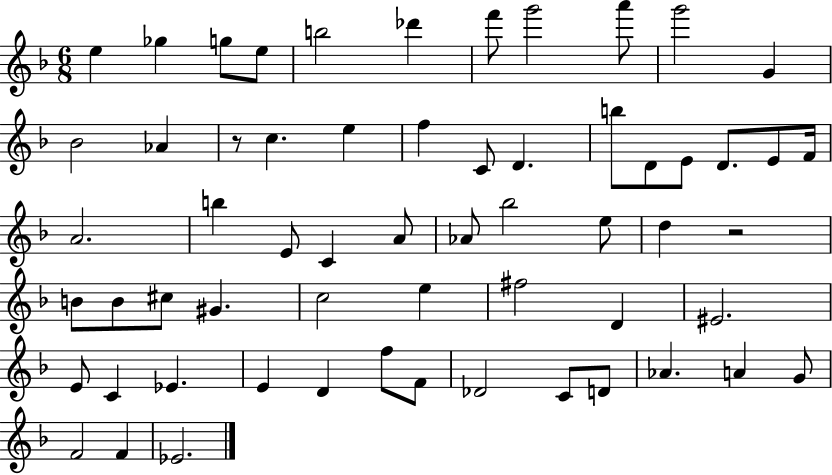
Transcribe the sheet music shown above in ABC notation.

X:1
T:
M:6/8
L:1/8
K:F
e2 _g2 =g e | =b4 _d'2 | f' g'4 a' | g'4 G2 |
B4 _A2 | z c3 e2 | f2 C D3 | =b D E D3/2 E F/2 |
A6 | =b2 E C2 A | _A b4 e | d2 z4 |
=B =B ^c ^G3 | c4 e2 | ^f4 D2 | ^E6 |
E C2 _E3 | E2 D2 f F | _D4 C =D | _A3 =A2 G |
F4 F2 | _E6 |]